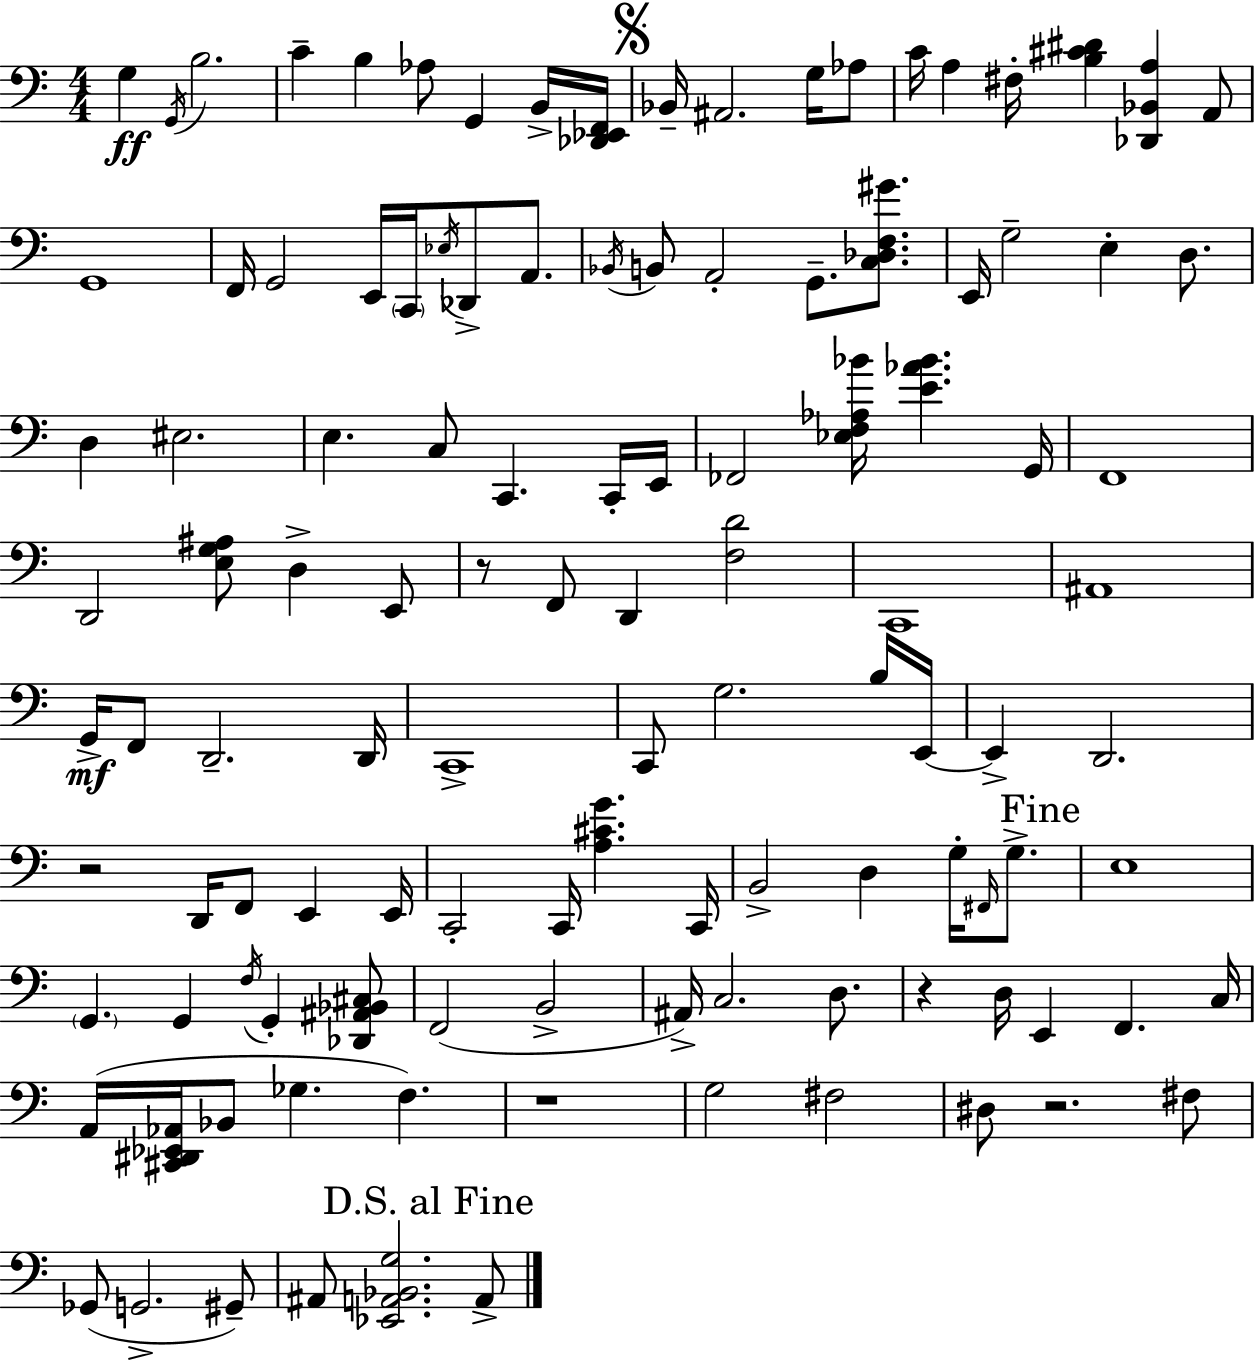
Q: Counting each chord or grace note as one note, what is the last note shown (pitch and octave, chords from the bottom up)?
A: A2